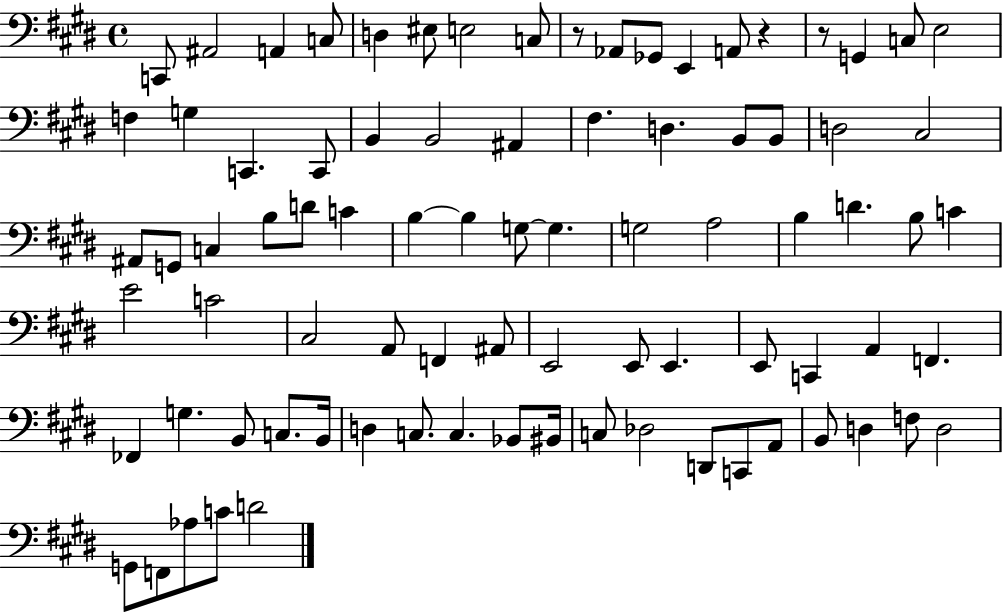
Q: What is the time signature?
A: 4/4